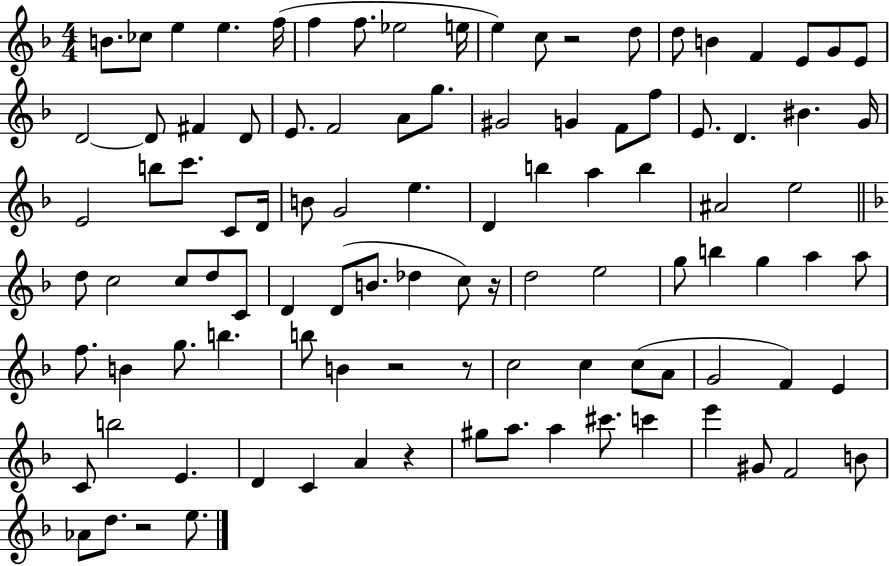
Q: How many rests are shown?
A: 6